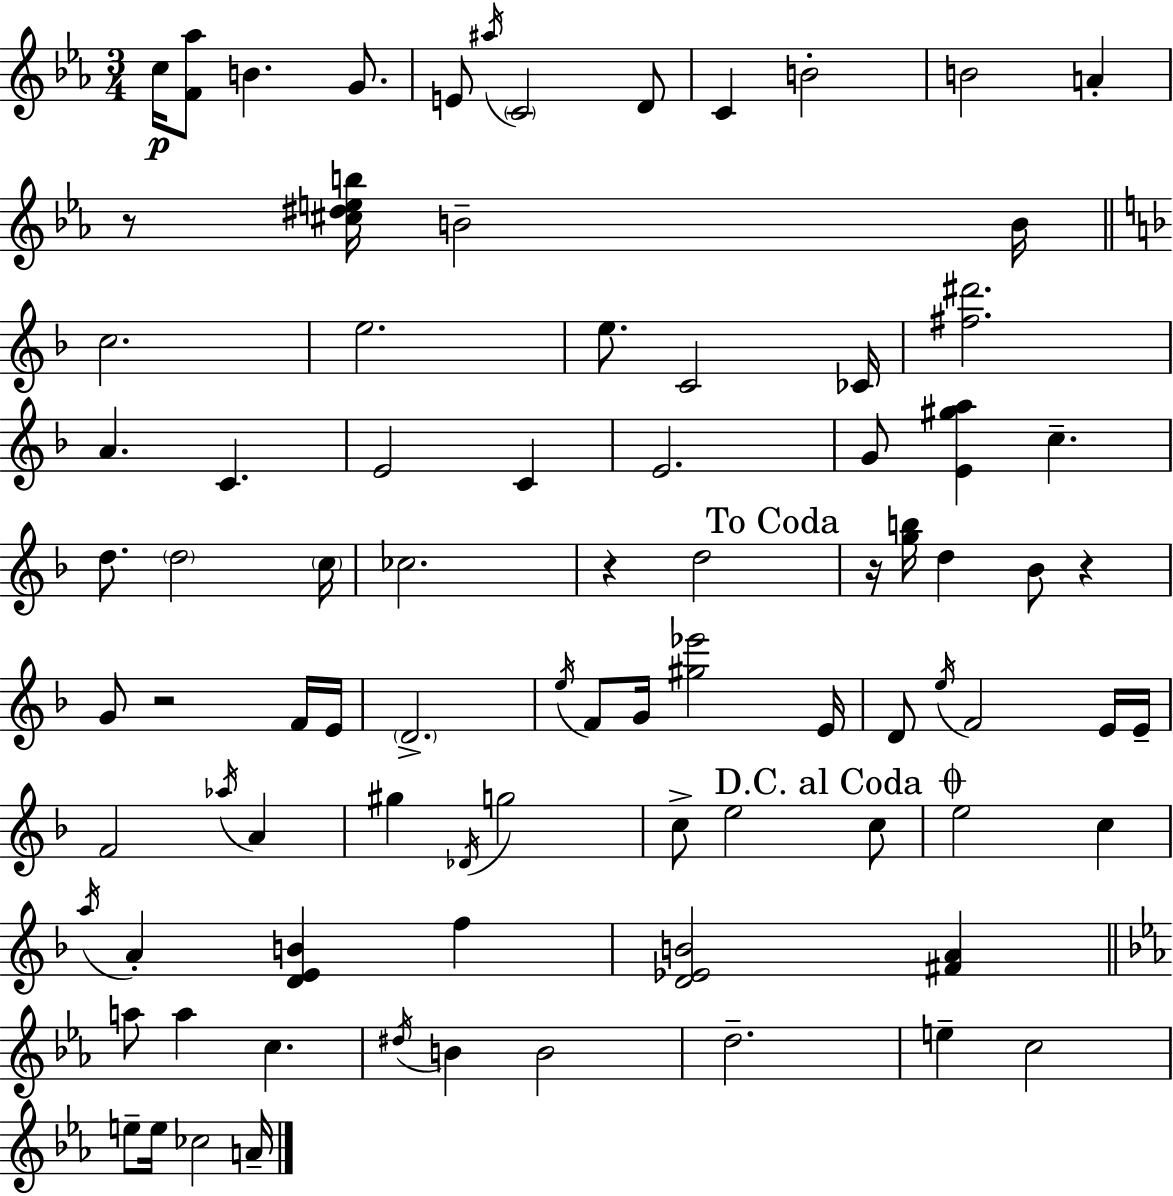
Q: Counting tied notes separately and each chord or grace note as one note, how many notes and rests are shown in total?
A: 86